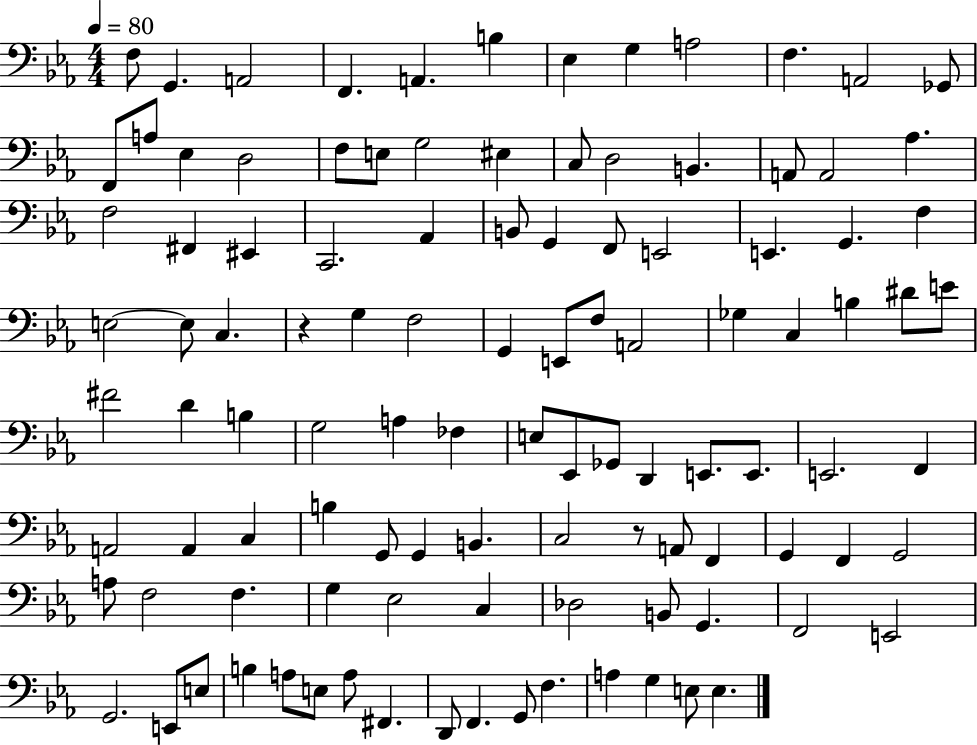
F3/e G2/q. A2/h F2/q. A2/q. B3/q Eb3/q G3/q A3/h F3/q. A2/h Gb2/e F2/e A3/e Eb3/q D3/h F3/e E3/e G3/h E#3/q C3/e D3/h B2/q. A2/e A2/h Ab3/q. F3/h F#2/q E#2/q C2/h. Ab2/q B2/e G2/q F2/e E2/h E2/q. G2/q. F3/q E3/h E3/e C3/q. R/q G3/q F3/h G2/q E2/e F3/e A2/h Gb3/q C3/q B3/q D#4/e E4/e F#4/h D4/q B3/q G3/h A3/q Fb3/q E3/e Eb2/e Gb2/e D2/q E2/e. E2/e. E2/h. F2/q A2/h A2/q C3/q B3/q G2/e G2/q B2/q. C3/h R/e A2/e F2/q G2/q F2/q G2/h A3/e F3/h F3/q. G3/q Eb3/h C3/q Db3/h B2/e G2/q. F2/h E2/h G2/h. E2/e E3/e B3/q A3/e E3/e A3/e F#2/q. D2/e F2/q. G2/e F3/q. A3/q G3/q E3/e E3/q.